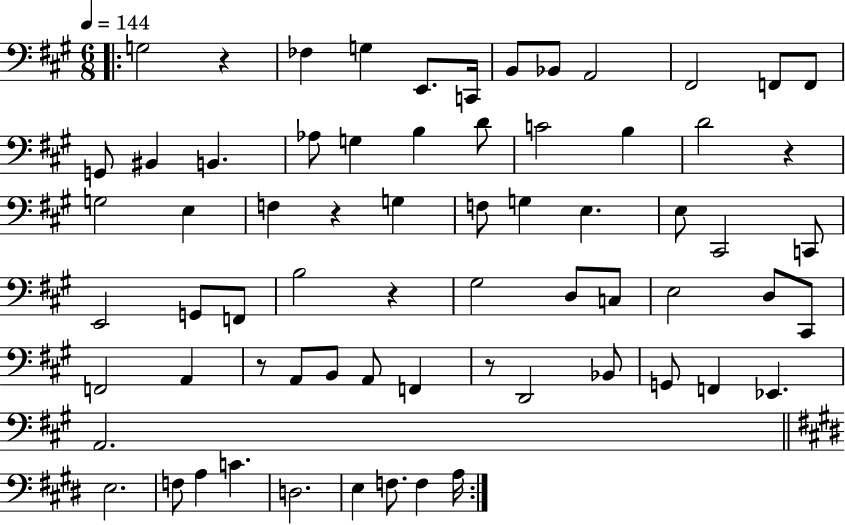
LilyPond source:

{
  \clef bass
  \numericTimeSignature
  \time 6/8
  \key a \major
  \tempo 4 = 144
  \repeat volta 2 { \bar ".|:" g2 r4 | fes4 g4 e,8. c,16 | b,8 bes,8 a,2 | fis,2 f,8 f,8 | \break g,8 bis,4 b,4. | aes8 g4 b4 d'8 | c'2 b4 | d'2 r4 | \break g2 e4 | f4 r4 g4 | f8 g4 e4. | e8 cis,2 c,8 | \break e,2 g,8 f,8 | b2 r4 | gis2 d8 c8 | e2 d8 cis,8 | \break f,2 a,4 | r8 a,8 b,8 a,8 f,4 | r8 d,2 bes,8 | g,8 f,4 ees,4. | \break a,2. | \bar "||" \break \key e \major e2. | f8 a4 c'4. | d2. | e4 f8. f4 a16 | \break }
}